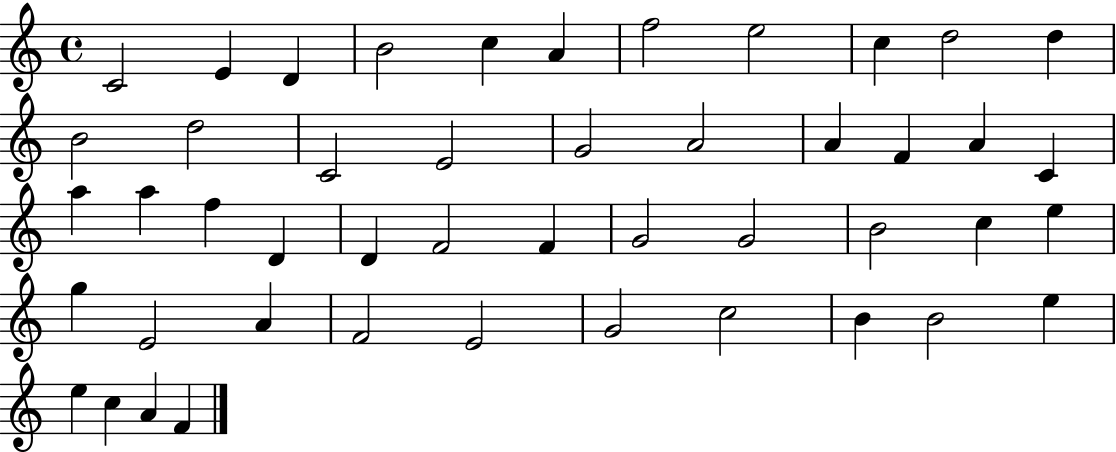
X:1
T:
M:C
L:1/8
K:C
C4 E2 D2 | B4 c2 A2 | f4 e4 | c2 d4 d2 |
B4 d4 | C4 E4 | G4 A4 | A2 F2 A2 C2 |
a2 a2 f2 D2 | D2 F4 F2 | G4 G4 | B4 c2 e2 |
g2 E4 A2 | F4 E4 | G4 c4 | B2 B4 e2 |
e2 c2 A2 F2 |]